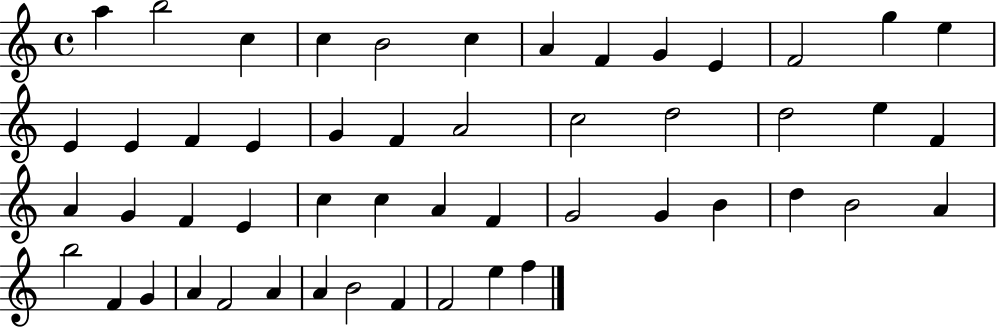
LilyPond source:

{
  \clef treble
  \time 4/4
  \defaultTimeSignature
  \key c \major
  a''4 b''2 c''4 | c''4 b'2 c''4 | a'4 f'4 g'4 e'4 | f'2 g''4 e''4 | \break e'4 e'4 f'4 e'4 | g'4 f'4 a'2 | c''2 d''2 | d''2 e''4 f'4 | \break a'4 g'4 f'4 e'4 | c''4 c''4 a'4 f'4 | g'2 g'4 b'4 | d''4 b'2 a'4 | \break b''2 f'4 g'4 | a'4 f'2 a'4 | a'4 b'2 f'4 | f'2 e''4 f''4 | \break \bar "|."
}